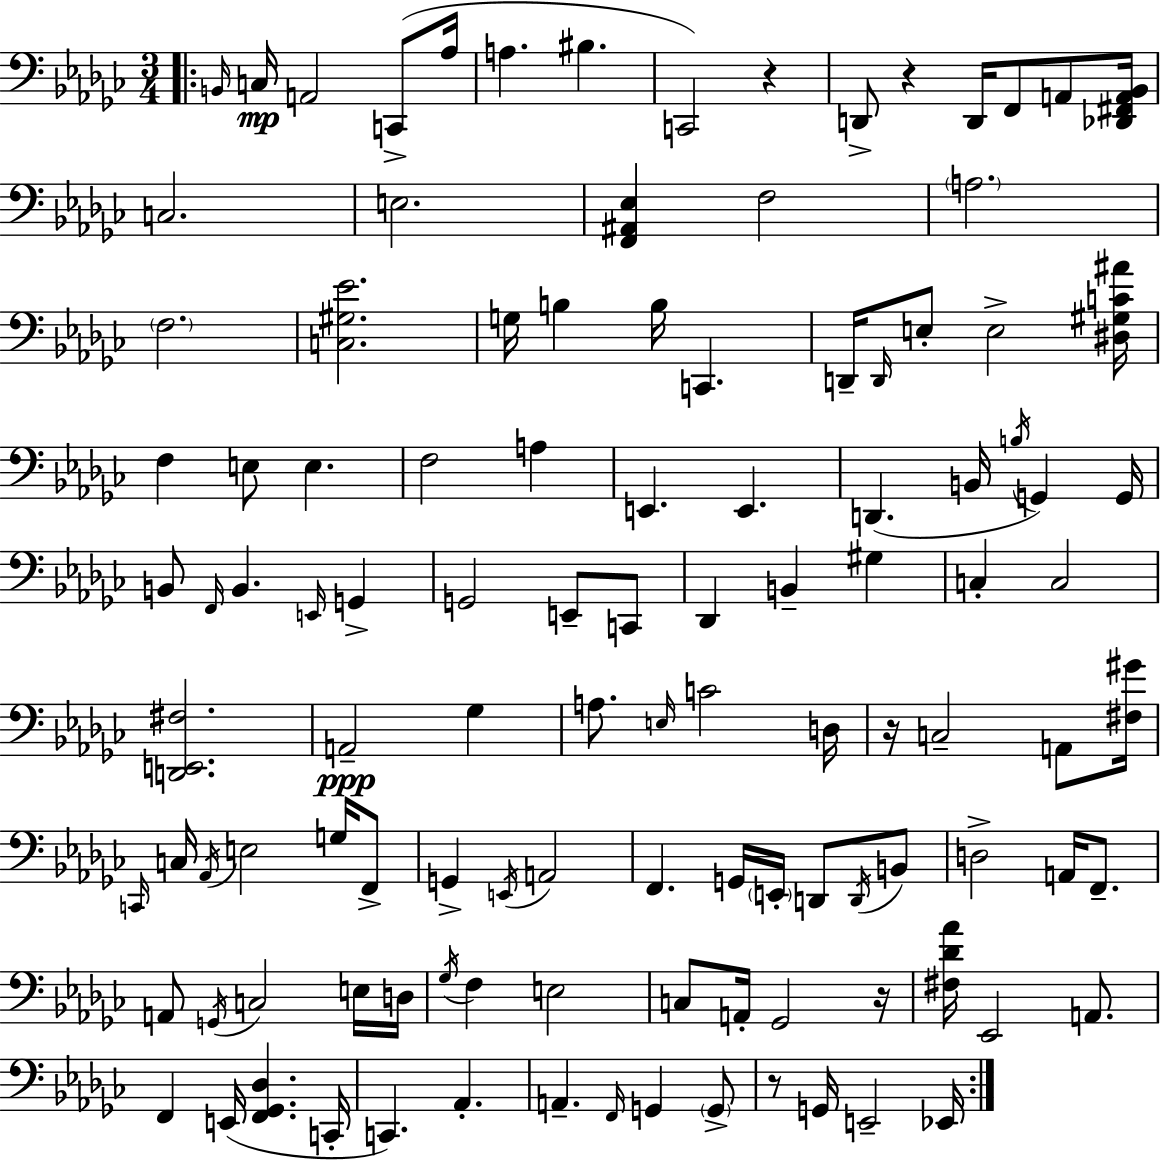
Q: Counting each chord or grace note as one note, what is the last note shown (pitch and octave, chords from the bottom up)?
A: Eb2